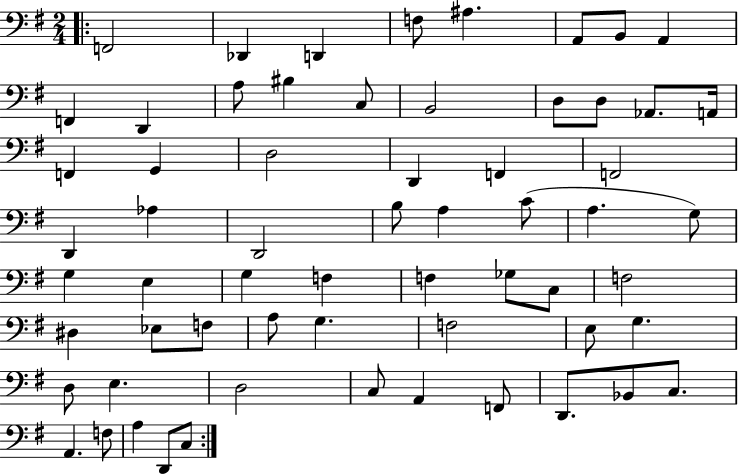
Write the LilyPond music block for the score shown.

{
  \clef bass
  \numericTimeSignature
  \time 2/4
  \key g \major
  \repeat volta 2 { \bar ".|:" f,2 | des,4 d,4 | f8 ais4. | a,8 b,8 a,4 | \break f,4 d,4 | a8 bis4 c8 | b,2 | d8 d8 aes,8. a,16 | \break f,4 g,4 | d2 | d,4 f,4 | f,2 | \break d,4 aes4 | d,2 | b8 a4 c'8( | a4. g8) | \break g4 e4 | g4 f4 | f4 ges8 c8 | f2 | \break dis4 ees8 f8 | a8 g4. | f2 | e8 g4. | \break d8 e4. | d2 | c8 a,4 f,8 | d,8. bes,8 c8. | \break a,4. f8 | a4 d,8 c8 | }
}